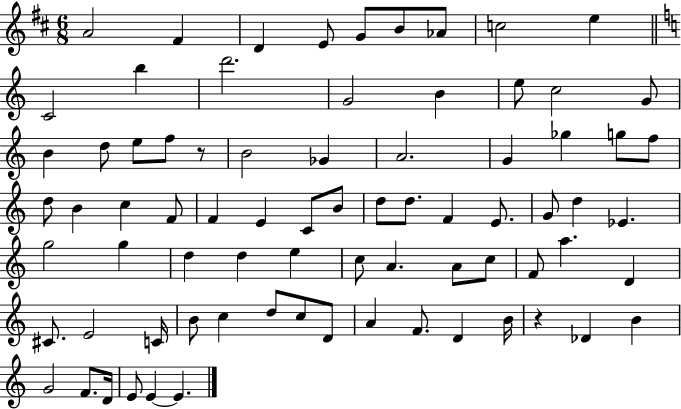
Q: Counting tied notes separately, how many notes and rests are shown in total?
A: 77